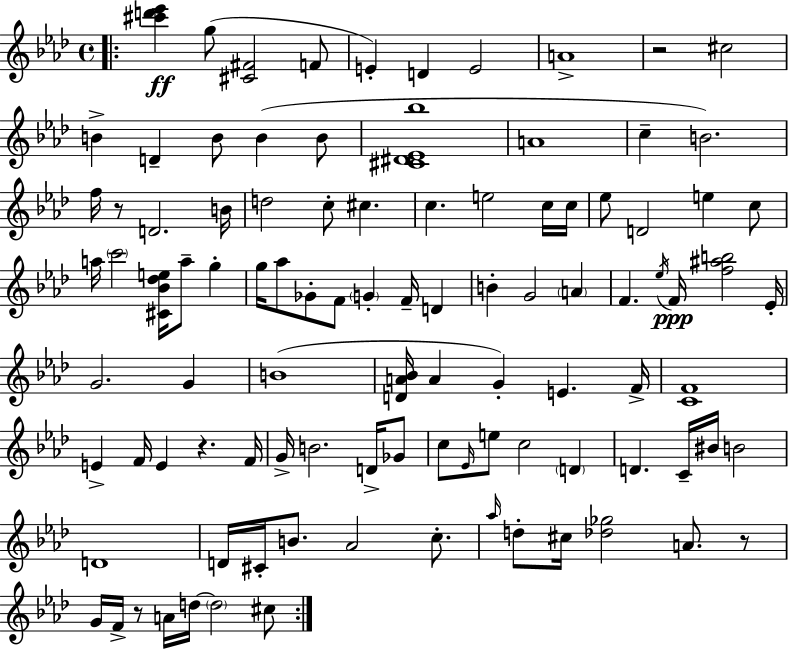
X:1
T:
M:C
L:1/8
K:Fm
|: !ff![^c'=d'e']2 (g [^C^F]4 =F | .=E2) =D2 =E4 | !accent!=A8 | z4 ^c4 |
!accent!=B2 !tenuto!=D2 =B (=B2 =B | [^C^DEb]8 | =A8 | !tenuto!c2 =B6) |
f/2 z =D6 =B/2 | =d4 .c ^c3 | c3 =e4 c/2 c/2 | e =D4 =e2 c |
=a/2 c'4 [^CBd=e]/2 !tenuto!=a .g2 | g/2 a ._G F .=G2 !tenuto!F/2 =D2 | .=B2 G4 =A2 | F3 {/e/2} !ppp!F/2 [f^a=b]4 .E/2 |
G6 G2 | (=B8 | [=D=AB]/2 =A2 .G2) =E3 !accent!F/2 | [CF]8 |
!accent!=E2 F/2 =E2 z3 F/2 | !accent!G/2 =B6 !accent!=D/2 _G | c {E/2} =e c4 =D2 | =D3 !tenuto!C/2 ^B/2 =B4 |
=D8 | =D/2 .^C/2 =B3/2 A4 .=c3/2 | {a/2} .=d ^c/2 [_d_g]4 =A3/2 z | G/2 !accent!F/2 z =A/2 =d/2- =d4 ^c :|